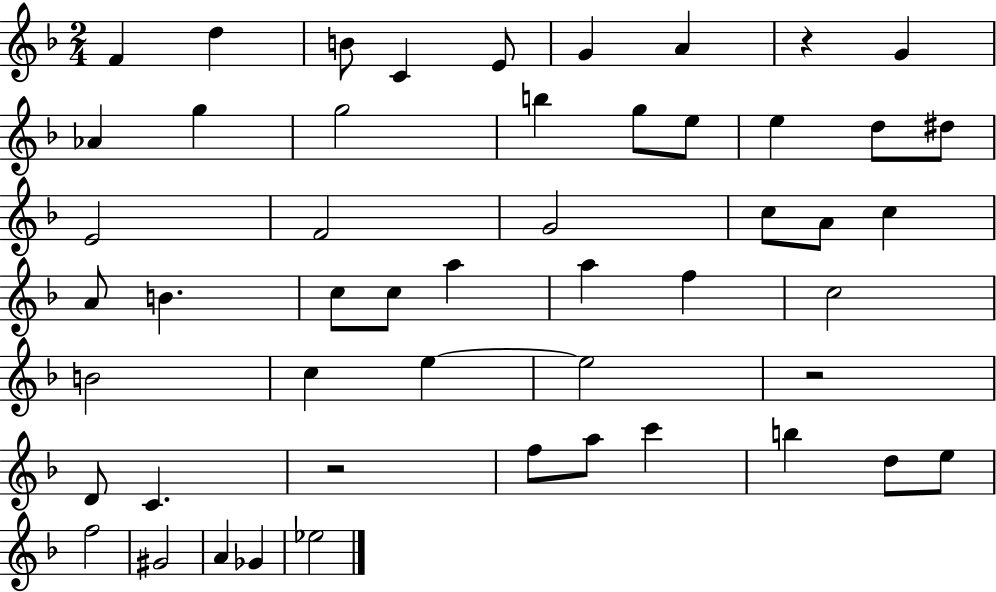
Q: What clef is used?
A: treble